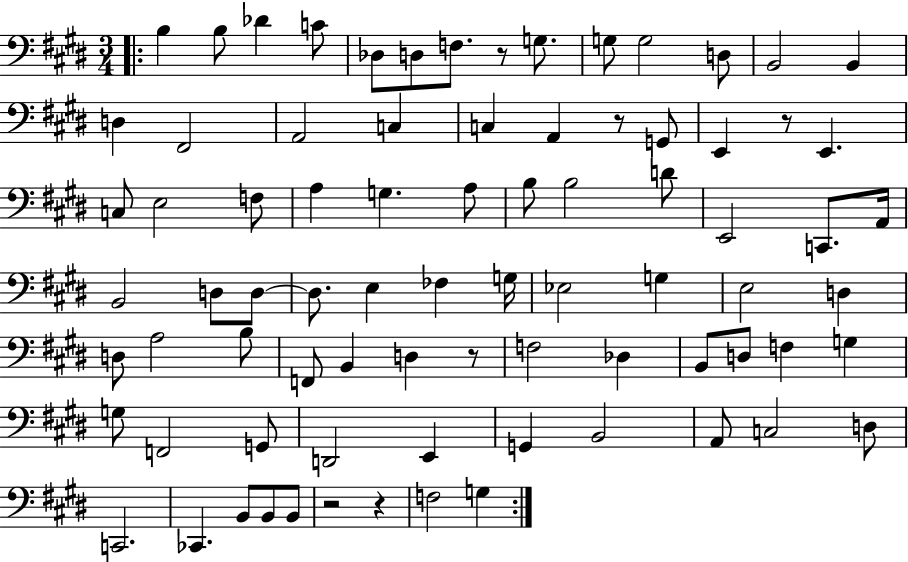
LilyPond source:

{
  \clef bass
  \numericTimeSignature
  \time 3/4
  \key e \major
  \repeat volta 2 { \bar ".|:" b4 b8 des'4 c'8 | des8 d8 f8. r8 g8. | g8 g2 d8 | b,2 b,4 | \break d4 fis,2 | a,2 c4 | c4 a,4 r8 g,8 | e,4 r8 e,4. | \break c8 e2 f8 | a4 g4. a8 | b8 b2 d'8 | e,2 c,8. a,16 | \break b,2 d8 d8~ | d8. e4 fes4 g16 | ees2 g4 | e2 d4 | \break d8 a2 b8 | f,8 b,4 d4 r8 | f2 des4 | b,8 d8 f4 g4 | \break g8 f,2 g,8 | d,2 e,4 | g,4 b,2 | a,8 c2 d8 | \break c,2. | ces,4. b,8 b,8 b,8 | r2 r4 | f2 g4 | \break }
}